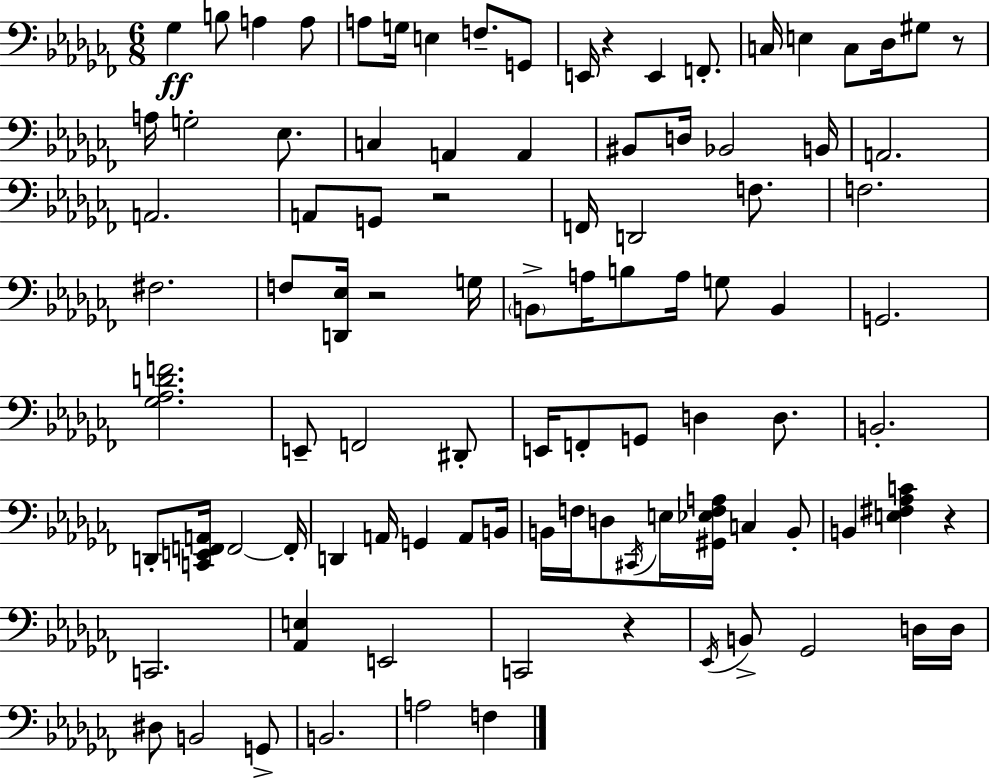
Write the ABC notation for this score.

X:1
T:
M:6/8
L:1/8
K:Abm clef=bass
!ff!G,2 =B, =A,2 =A, | =A, =G,/2 =E,2 !tenuto!=F,3/2 =G,, | =E,,/2 z2 =E,,2 .=F,,3/2 | =C,/2 =E,2 =C, D,/2 ^G, z |
=A,/2 .=G,4 E,3/2 | =C,2 =A,,2 =A,,2 | ^B,, =D,/2 _B,,4 =B,,/2 | =A,,6 |
=A,,6 | =A,, =G,, z4 | =F,,/2 =D,,4 =F,3/2 | =F,6 |
^F,6 | =F, [=D,,E,]/2 z4 =G,/2 | !accent!=B,, =A,/2 =B, =A,/2 =G, =B,,2 | =G,,6 |
[G,A,=D=F]6 | !tenuto!=E,, =F,,4 .^D,, | =E,,/2 .=F,, =G,, =D,2 =D,3/2 | .=B,,6 |
.=D,, [=C,,=E,,=F,,=A,,]/2 =F,,4- .=F,,/2 | =D,,2 =A,,/2 =G,,2 =A,, =B,,/2 | =B,,/2 =F,/2 =D, {/^C,,/2} =E,/2 [^G,,_E,=F,=A,]/2 =C,2 .=B,, | =B,,2 [=E,^F,A,=C]2 z2 |
=C,,6 | [A,,=E,]2 =E,,4 | =C,,4 z2 | {/E,,/2} !accent!=B,, G,,4 =D,/2 =D,/2 |
^D, =B,,4 !accent!=G,, | =B,,6 | =A,4 =F,2 |]